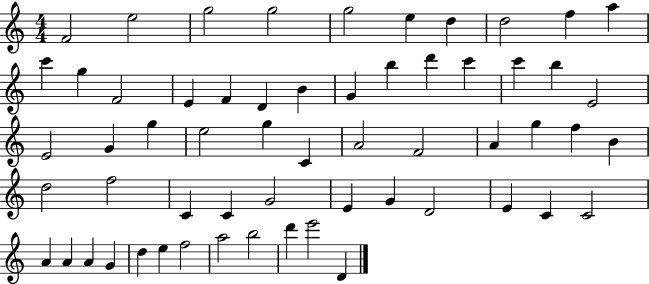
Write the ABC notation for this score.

X:1
T:
M:4/4
L:1/8
K:C
F4 e4 | g4 g4 | g4 e2 d2 | d4 f2 a2 |
c'2 g2 F4 | E2 F2 D2 B2 | G2 b2 d'2 c'2 | c'2 b2 E4 |
E4 G2 g2 | e4 g2 C2 | A4 F4 | A2 g2 f2 B2 |
d4 f4 | C2 C2 G4 | E2 G2 D4 | E2 C2 C4 |
A2 A2 A2 G2 | d2 e2 f4 | a4 b4 | d'2 e'4 D2 |]